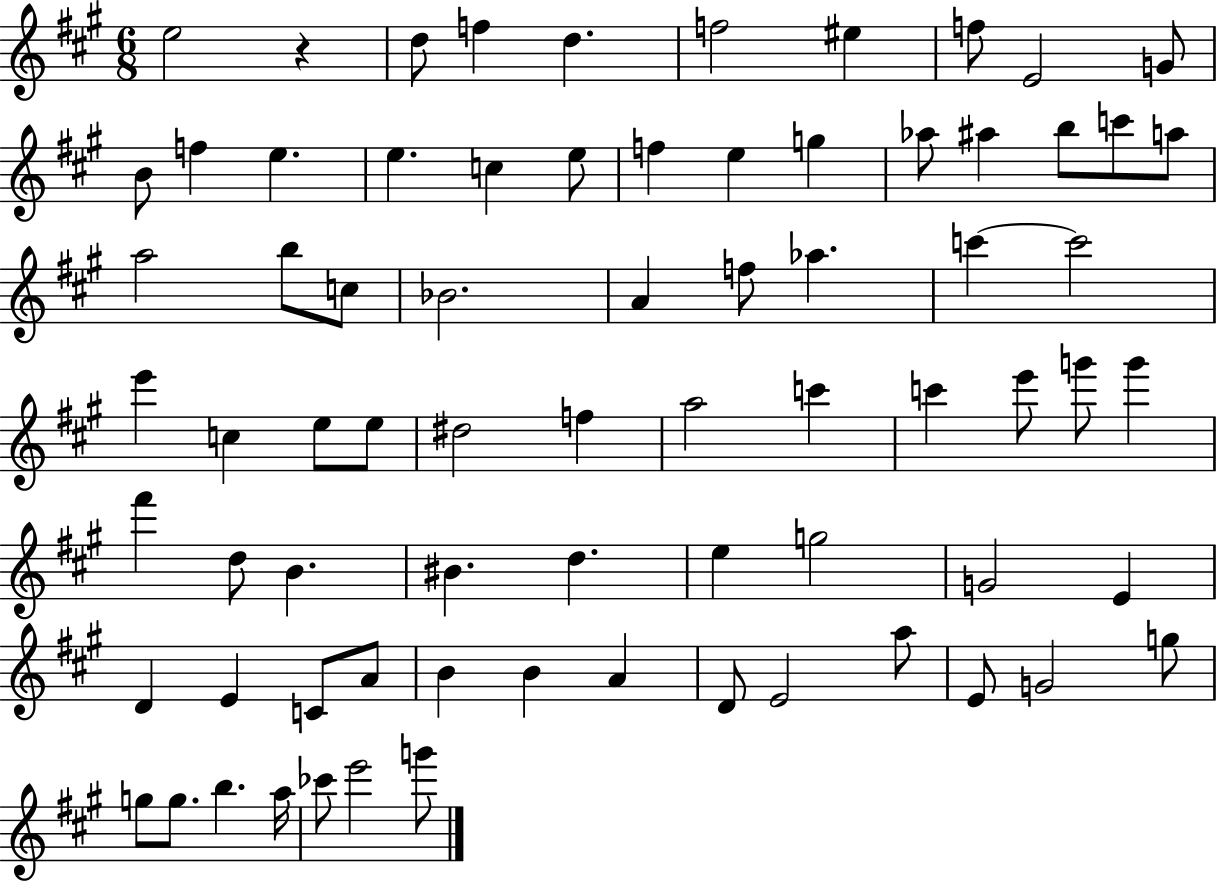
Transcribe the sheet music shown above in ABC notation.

X:1
T:
M:6/8
L:1/8
K:A
e4 z2 | d =f2 d3 | =f4 ^e2 | =f E4 =G |
B =f2 e3 | e3 =c2 e | =f2 e2 =g2 | _a ^a2 b =c' =a |
a4 b =c | _B6 | A2 =f _a3 | =c'2- =c'4 |
e'2 =c2 e e | ^d4 =f2 | a4 =c'2 | =c'2 e' =g' =g'2 |
f'2 d B3 | ^B3 d3 | e2 =g4 | =G4 E2 |
D2 E2 =C A | B2 B2 A2 | D E4 a | E =G4 =g |
=g =g3/2 b3 a/2 | _c' e'4 =g' |]